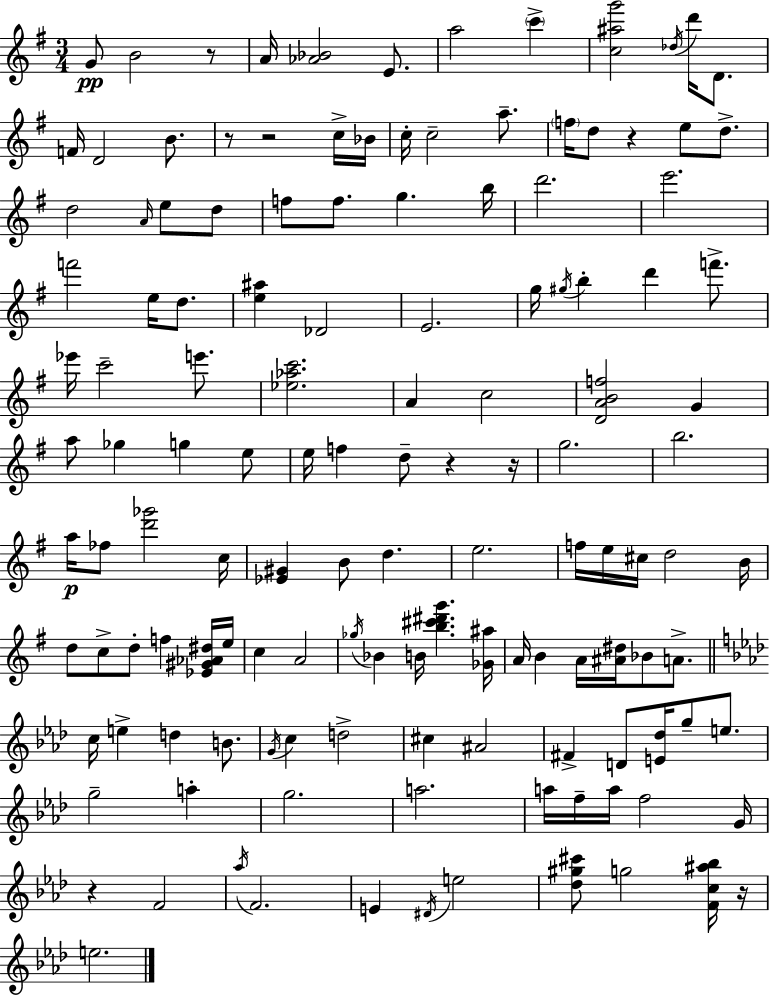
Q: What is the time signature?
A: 3/4